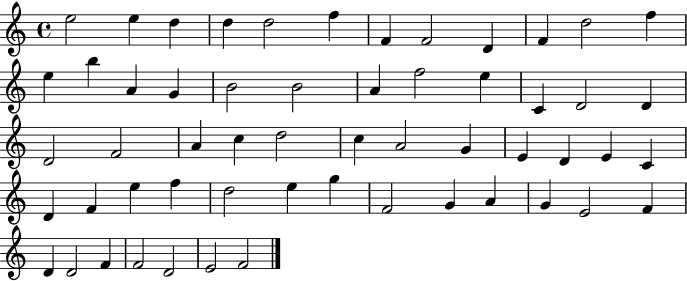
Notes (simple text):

E5/h E5/q D5/q D5/q D5/h F5/q F4/q F4/h D4/q F4/q D5/h F5/q E5/q B5/q A4/q G4/q B4/h B4/h A4/q F5/h E5/q C4/q D4/h D4/q D4/h F4/h A4/q C5/q D5/h C5/q A4/h G4/q E4/q D4/q E4/q C4/q D4/q F4/q E5/q F5/q D5/h E5/q G5/q F4/h G4/q A4/q G4/q E4/h F4/q D4/q D4/h F4/q F4/h D4/h E4/h F4/h